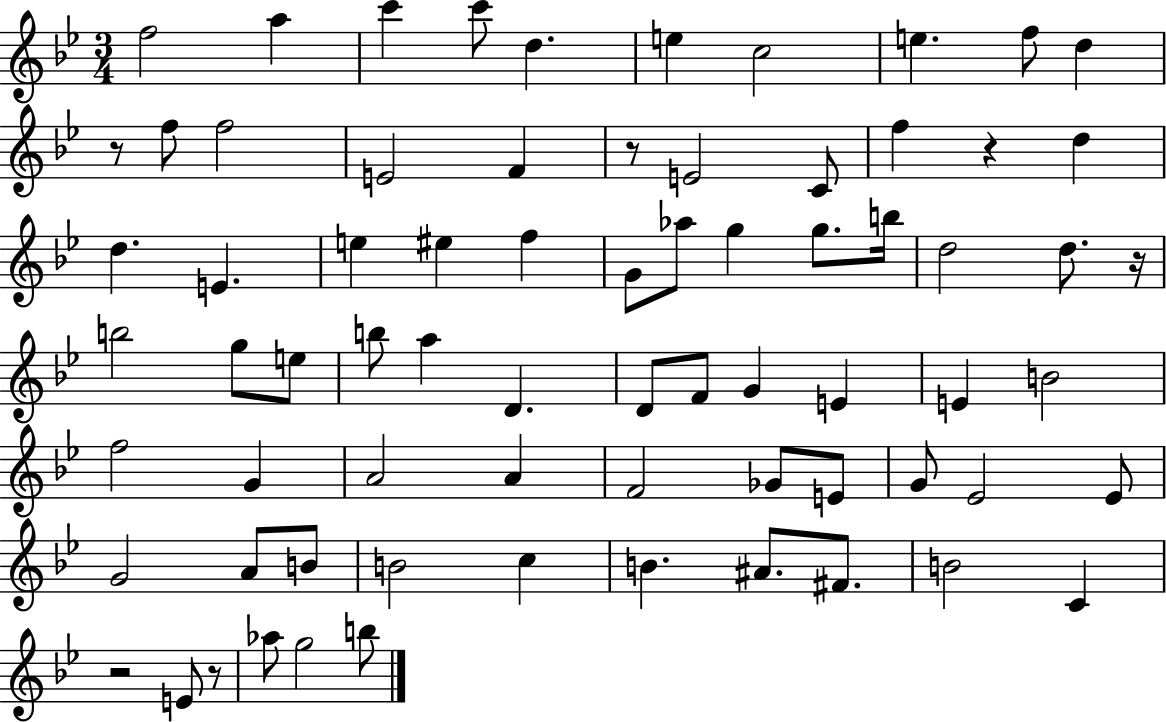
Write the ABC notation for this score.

X:1
T:
M:3/4
L:1/8
K:Bb
f4 a2 | c'2 c' d3 | =e2 c4 | =e3 f d2 |
z f f4 | =E4 F2 | z =E4 C | f2 z2 d2 |
d3 =E3 | =e2 ^e2 f2 | G _a g2 g3/2 =b/2 | d4 d3/2 z/2 |
=b4 g =e | =b a2 D3 | D F G2 =E2 | =E2 =B4 |
f4 G2 | A4 A2 | F4 _G =E | G E4 E |
G4 A =B | =B4 c2 | =B3 ^A3/2 ^F3/2 | =B4 C2 |
z4 =E z | _a g4 =b |]